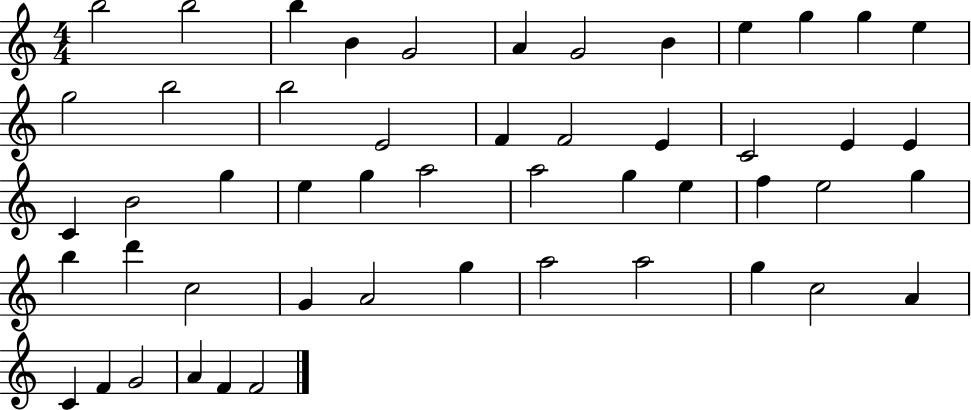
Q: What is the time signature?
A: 4/4